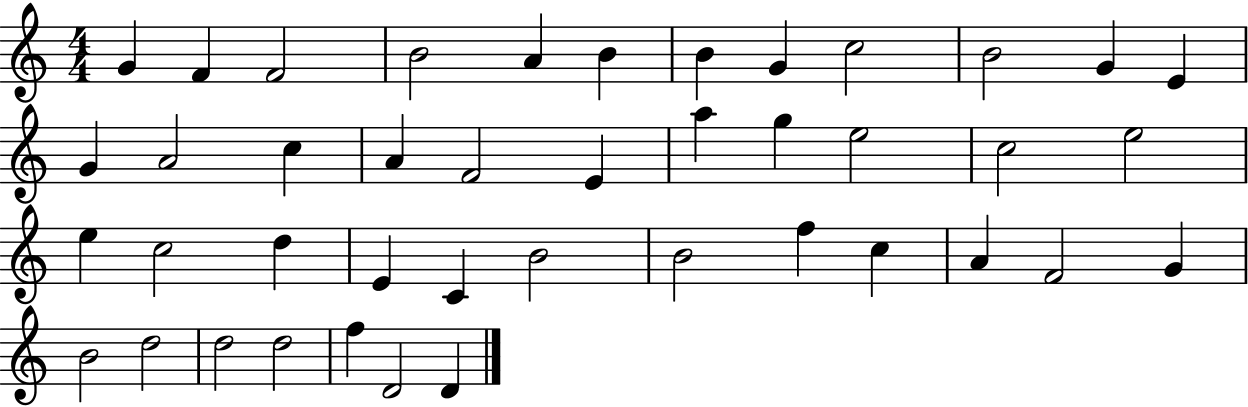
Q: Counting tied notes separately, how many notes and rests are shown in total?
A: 42